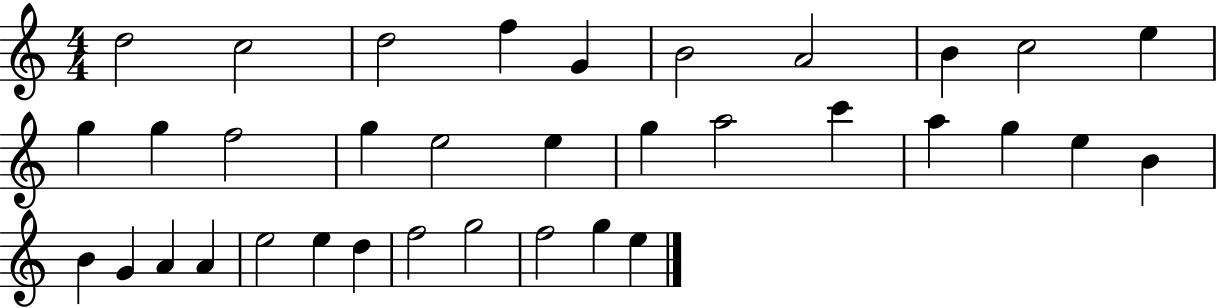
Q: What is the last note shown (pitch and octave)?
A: E5